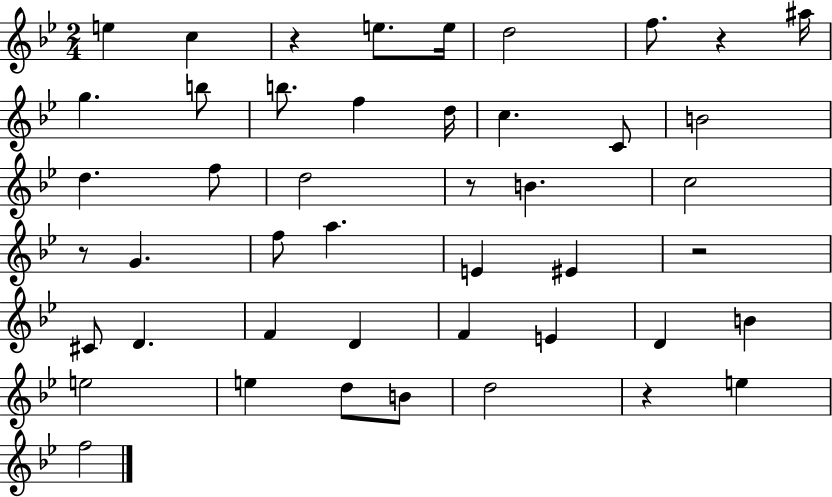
{
  \clef treble
  \numericTimeSignature
  \time 2/4
  \key bes \major
  e''4 c''4 | r4 e''8. e''16 | d''2 | f''8. r4 ais''16 | \break g''4. b''8 | b''8. f''4 d''16 | c''4. c'8 | b'2 | \break d''4. f''8 | d''2 | r8 b'4. | c''2 | \break r8 g'4. | f''8 a''4. | e'4 eis'4 | r2 | \break cis'8 d'4. | f'4 d'4 | f'4 e'4 | d'4 b'4 | \break e''2 | e''4 d''8 b'8 | d''2 | r4 e''4 | \break f''2 | \bar "|."
}